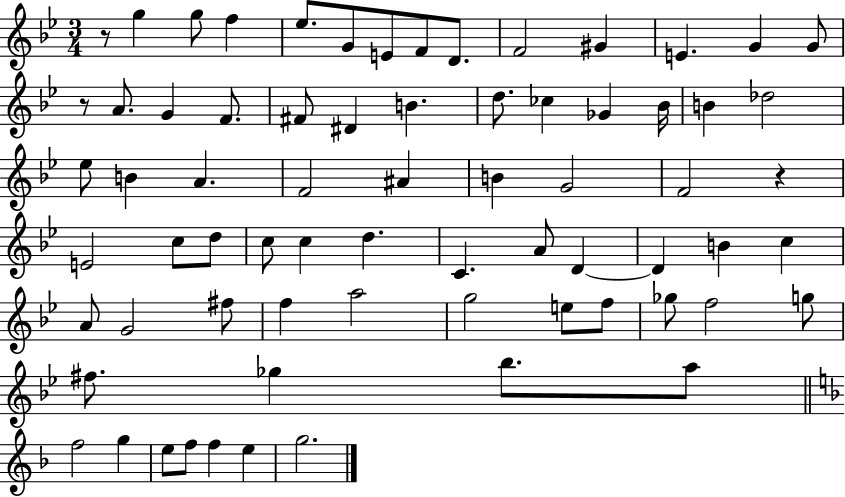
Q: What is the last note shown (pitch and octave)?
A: G5